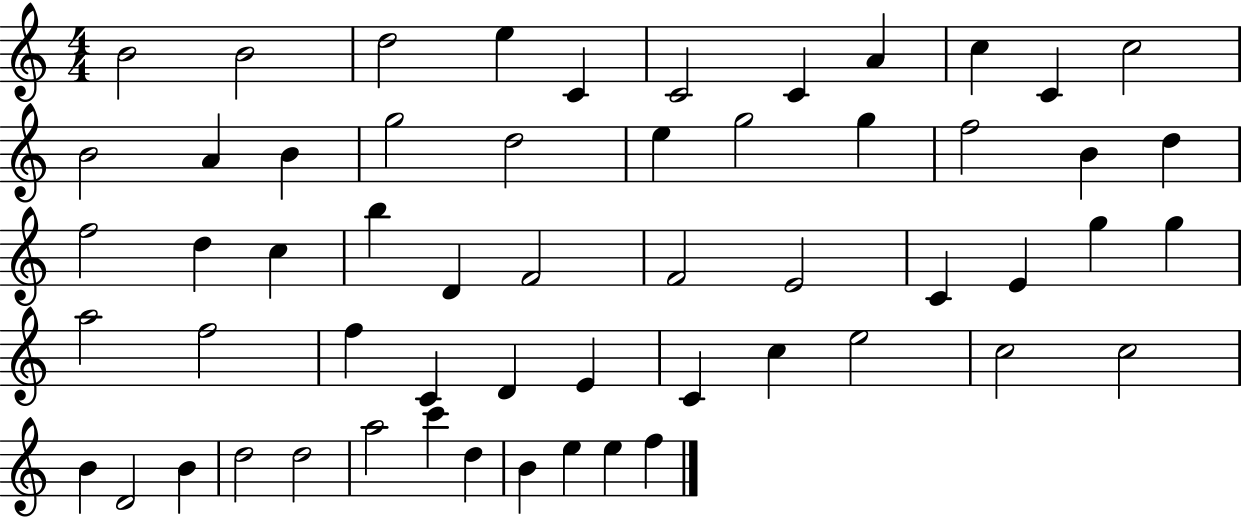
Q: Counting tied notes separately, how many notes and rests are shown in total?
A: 57